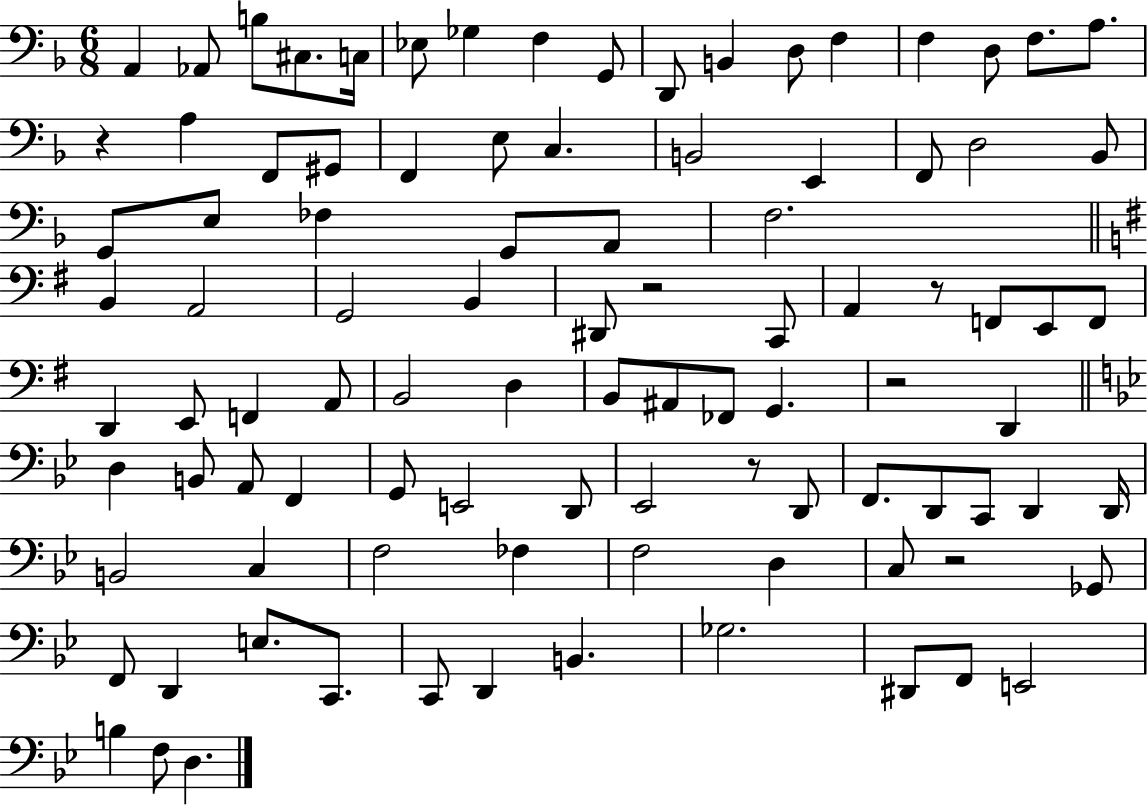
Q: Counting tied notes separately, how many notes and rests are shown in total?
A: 97